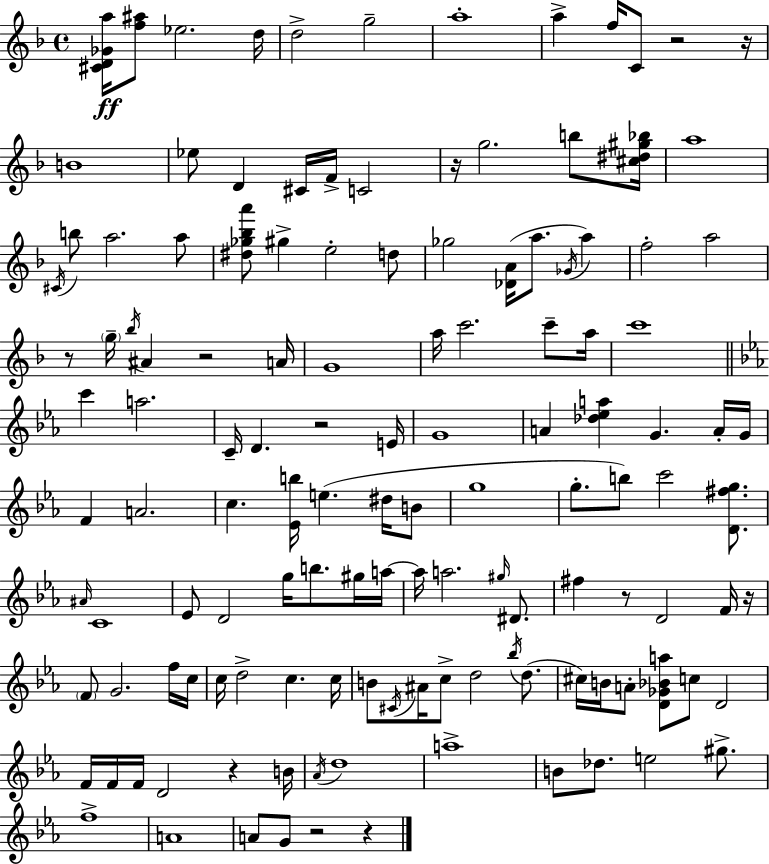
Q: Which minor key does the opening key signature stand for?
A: D minor